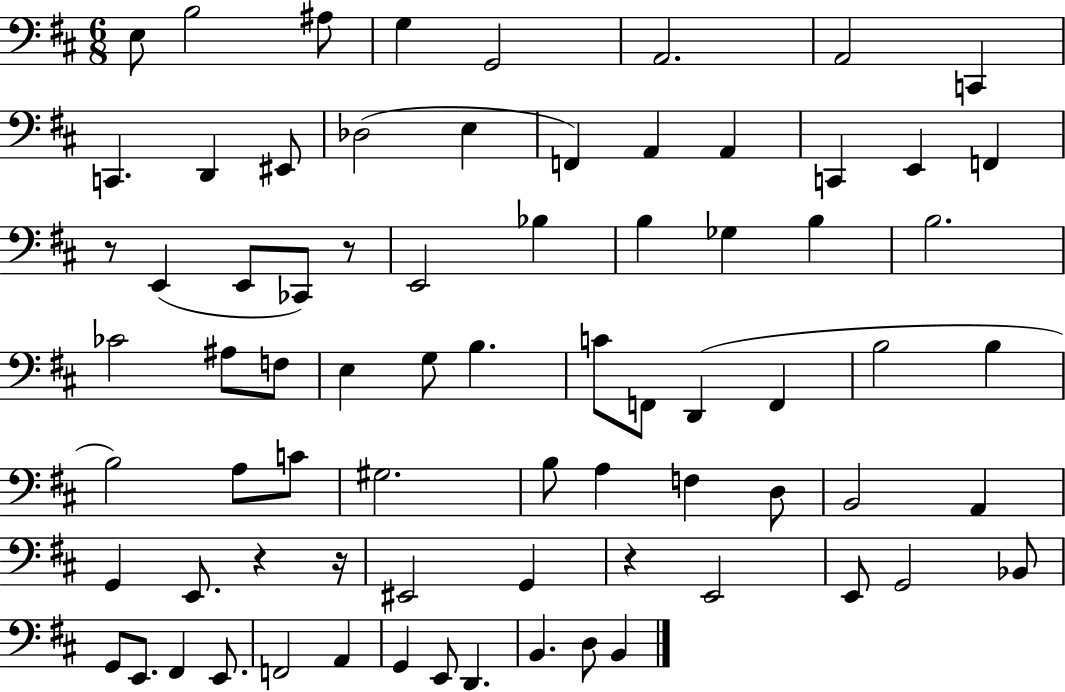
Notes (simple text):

E3/e B3/h A#3/e G3/q G2/h A2/h. A2/h C2/q C2/q. D2/q E#2/e Db3/h E3/q F2/q A2/q A2/q C2/q E2/q F2/q R/e E2/q E2/e Cb2/e R/e E2/h Bb3/q B3/q Gb3/q B3/q B3/h. Cb4/h A#3/e F3/e E3/q G3/e B3/q. C4/e F2/e D2/q F2/q B3/h B3/q B3/h A3/e C4/e G#3/h. B3/e A3/q F3/q D3/e B2/h A2/q G2/q E2/e. R/q R/s E#2/h G2/q R/q E2/h E2/e G2/h Bb2/e G2/e E2/e. F#2/q E2/e. F2/h A2/q G2/q E2/e D2/q. B2/q. D3/e B2/q